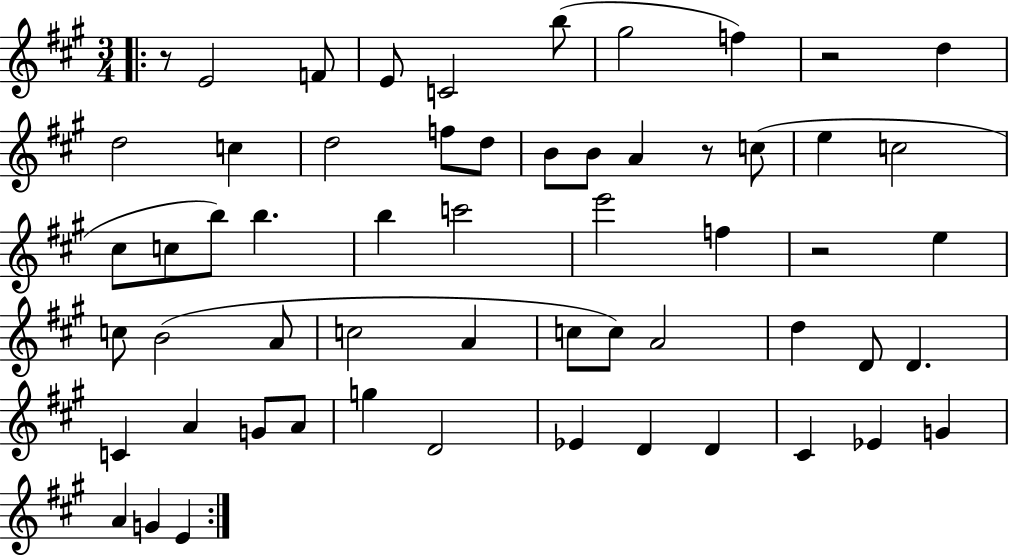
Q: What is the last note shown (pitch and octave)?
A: E4